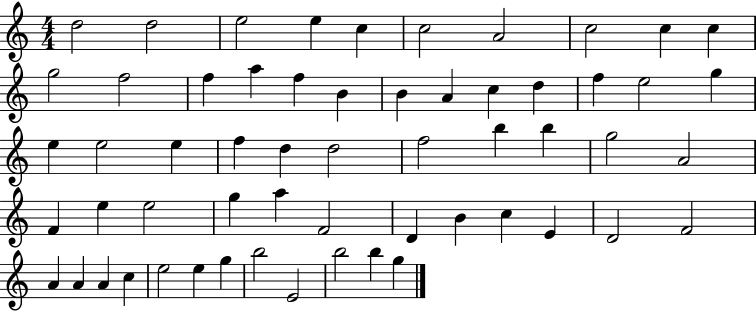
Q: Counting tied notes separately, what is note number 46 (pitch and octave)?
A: F4